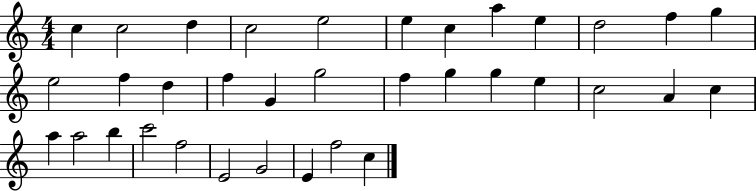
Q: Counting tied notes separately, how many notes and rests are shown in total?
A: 35